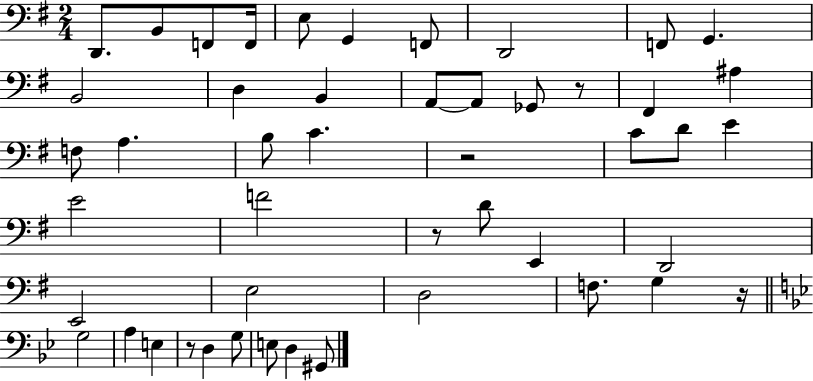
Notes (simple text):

D2/e. B2/e F2/e F2/s E3/e G2/q F2/e D2/h F2/e G2/q. B2/h D3/q B2/q A2/e A2/e Gb2/e R/e F#2/q A#3/q F3/e A3/q. B3/e C4/q. R/h C4/e D4/e E4/q E4/h F4/h R/e D4/e E2/q D2/h E2/h E3/h D3/h F3/e. G3/q R/s G3/h A3/q E3/q R/e D3/q G3/e E3/e D3/q G#2/e